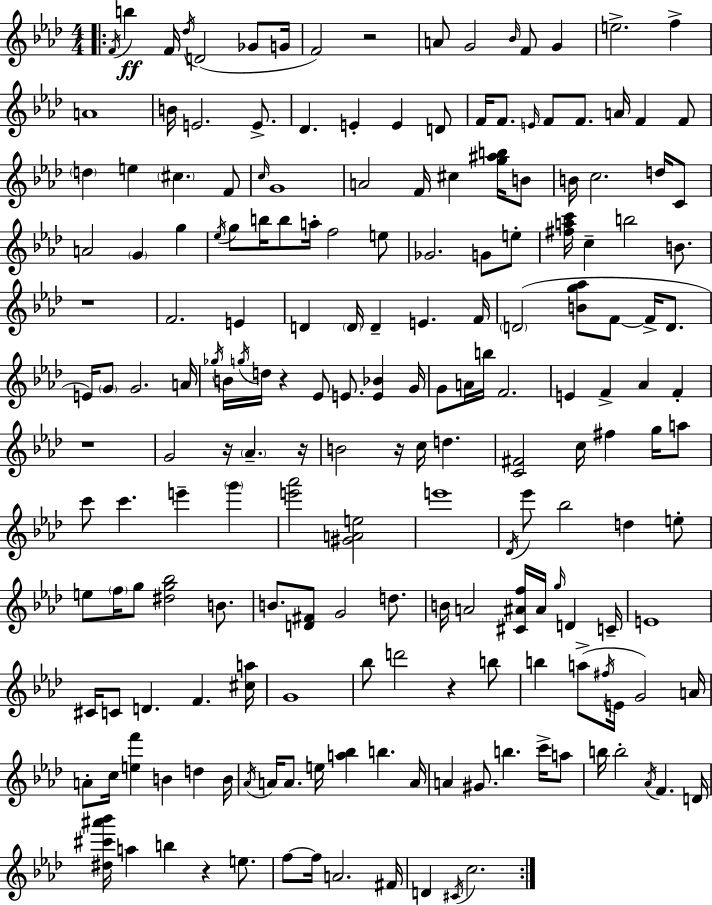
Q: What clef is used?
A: treble